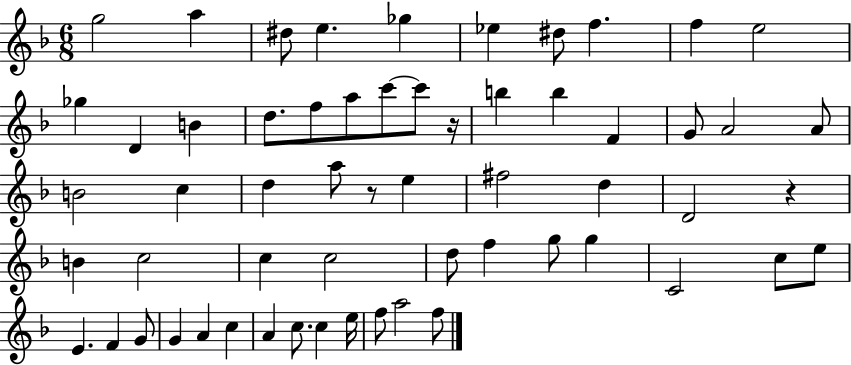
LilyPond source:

{
  \clef treble
  \numericTimeSignature
  \time 6/8
  \key f \major
  g''2 a''4 | dis''8 e''4. ges''4 | ees''4 dis''8 f''4. | f''4 e''2 | \break ges''4 d'4 b'4 | d''8. f''8 a''8 c'''8~ c'''8 r16 | b''4 b''4 f'4 | g'8 a'2 a'8 | \break b'2 c''4 | d''4 a''8 r8 e''4 | fis''2 d''4 | d'2 r4 | \break b'4 c''2 | c''4 c''2 | d''8 f''4 g''8 g''4 | c'2 c''8 e''8 | \break e'4. f'4 g'8 | g'4 a'4 c''4 | a'4 c''8. c''4 e''16 | f''8 a''2 f''8 | \break \bar "|."
}